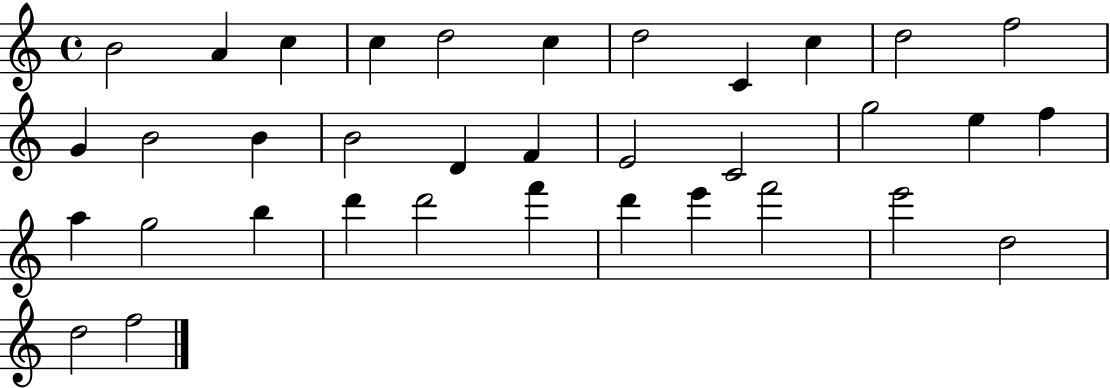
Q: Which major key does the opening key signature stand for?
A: C major